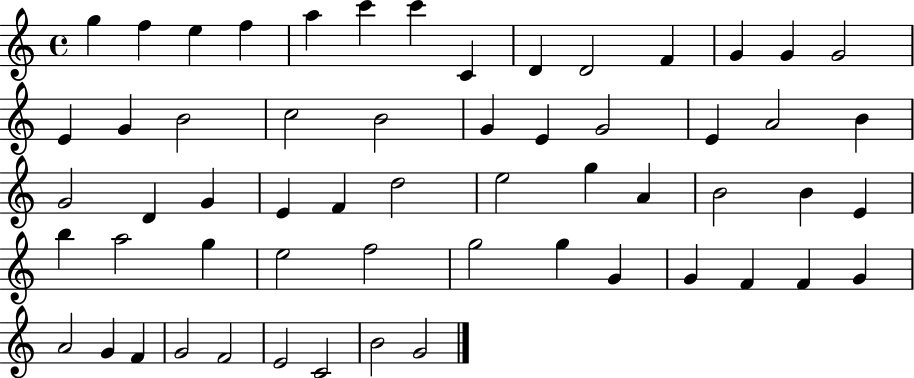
G5/q F5/q E5/q F5/q A5/q C6/q C6/q C4/q D4/q D4/h F4/q G4/q G4/q G4/h E4/q G4/q B4/h C5/h B4/h G4/q E4/q G4/h E4/q A4/h B4/q G4/h D4/q G4/q E4/q F4/q D5/h E5/h G5/q A4/q B4/h B4/q E4/q B5/q A5/h G5/q E5/h F5/h G5/h G5/q G4/q G4/q F4/q F4/q G4/q A4/h G4/q F4/q G4/h F4/h E4/h C4/h B4/h G4/h